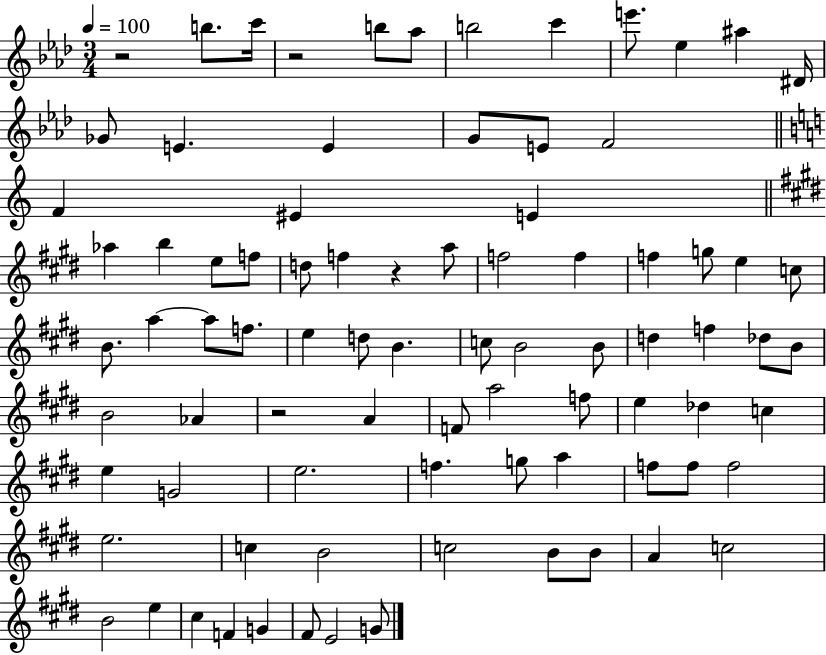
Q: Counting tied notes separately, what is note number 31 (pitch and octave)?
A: E5